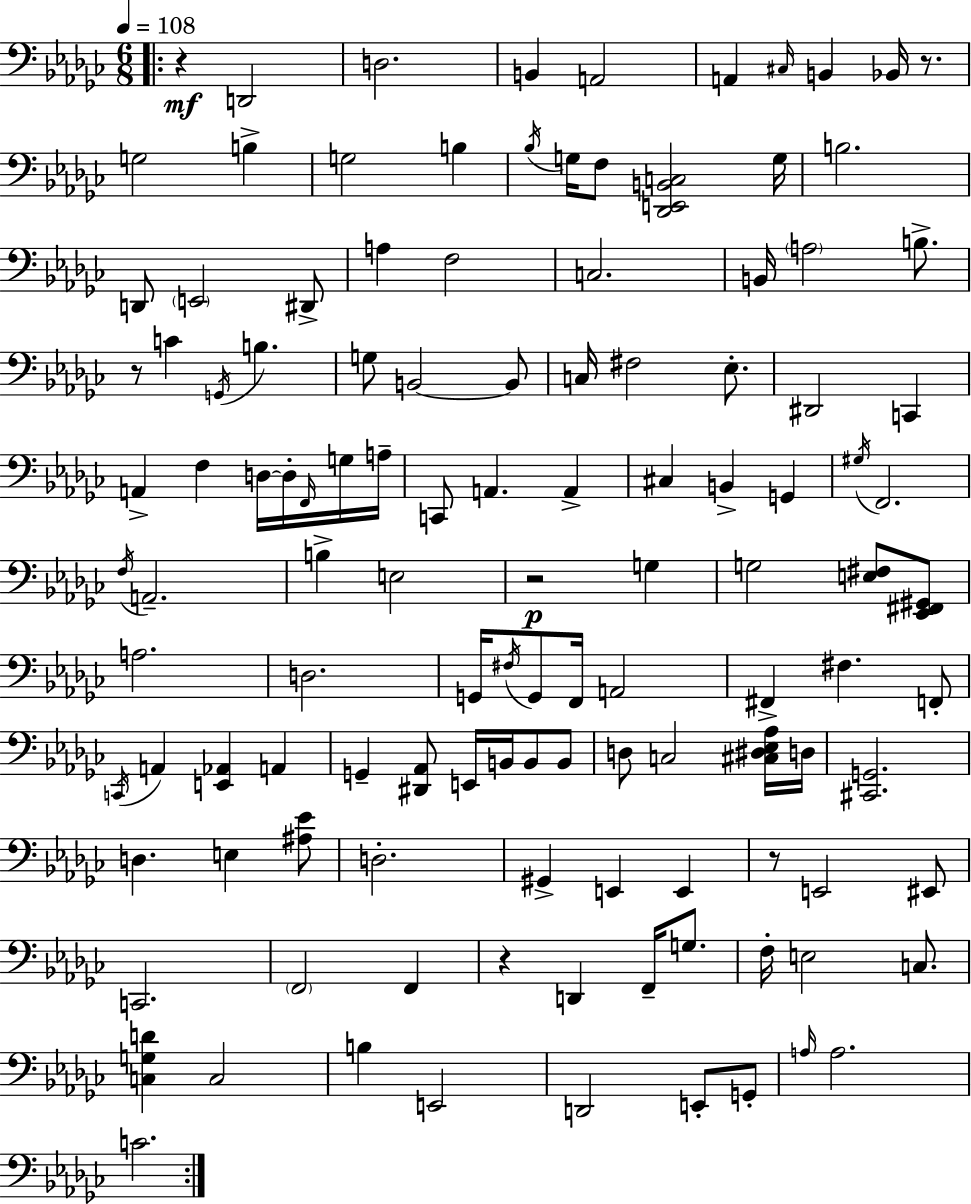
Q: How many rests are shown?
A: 6